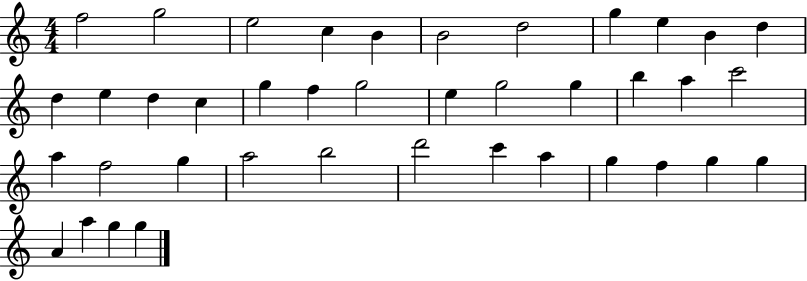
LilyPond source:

{
  \clef treble
  \numericTimeSignature
  \time 4/4
  \key c \major
  f''2 g''2 | e''2 c''4 b'4 | b'2 d''2 | g''4 e''4 b'4 d''4 | \break d''4 e''4 d''4 c''4 | g''4 f''4 g''2 | e''4 g''2 g''4 | b''4 a''4 c'''2 | \break a''4 f''2 g''4 | a''2 b''2 | d'''2 c'''4 a''4 | g''4 f''4 g''4 g''4 | \break a'4 a''4 g''4 g''4 | \bar "|."
}